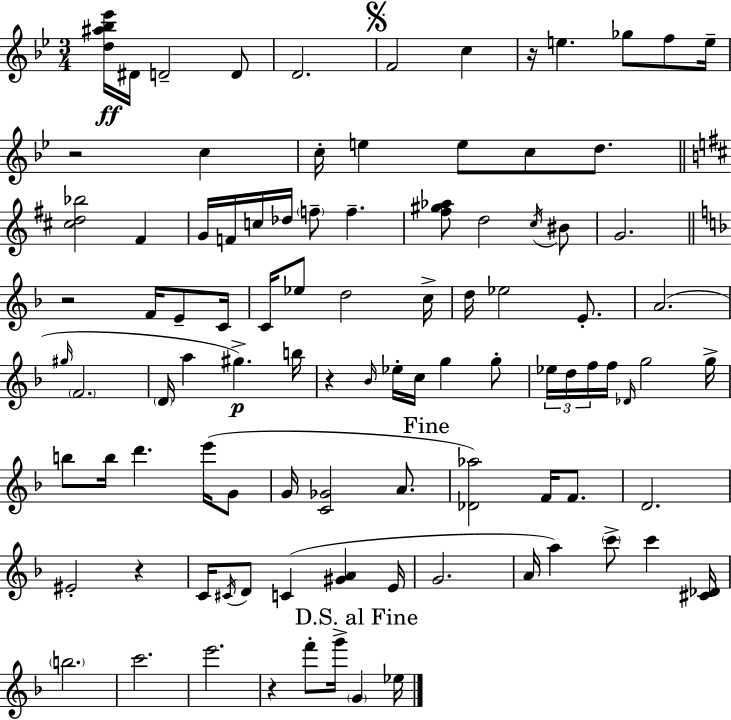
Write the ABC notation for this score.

X:1
T:
M:3/4
L:1/8
K:Bb
!ff![d^abe']/2 ^D/2 !tenuto!=D4 =D | D6 !segno!| F4 c2 | z/2 =e3 _g f !tenuto!=e/2 |
z4 c2 | .c/2 =e2 =e c d3/2 ||
K:Bm
[cd_b]4 F2 | G/2 =F/2 =c/2 _d/2 !tenuto!=f !tenuto!=f3 | [f^g_a] d4 {/c/2} ^B | G6 ||
K:F
z4 F/2 !tenuto!E C/2 | C/2 _e d4 !accent!c/2 | d/2 _e4 .=E3/2 | (A6 |
{^g/2} F6 | D/2 a2 !p!!accent!^g3) =b/2 | z2 {B/2} ._e/2 c/2 g2 .g | (3_e/2 d/2 f/2 f/2 {_D/2} g4 !accent!g/2 |
=b =b/2 d'3 (e'/2 G | G/2 [C_G]4 A3/2 "^Fine"| [_D_a]4) F/2 F3/2 | D6 |
.^E4 z2 | C/2 {/^C/2} D (=C2 [^GA]2 E/2 | G6 | A/2 a2) !accent!c' c'2 [^C_D]/2 |
=b6 | c'6 | e'6 | z2 .f' !accent!g'/2 G2 _e/2 "^D.S. al Fine"|]